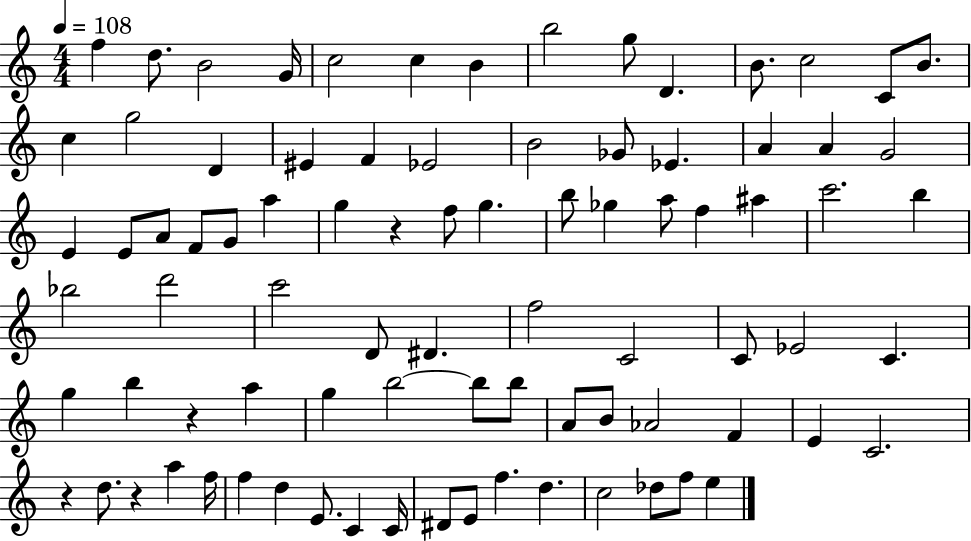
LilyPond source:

{
  \clef treble
  \numericTimeSignature
  \time 4/4
  \key c \major
  \tempo 4 = 108
  f''4 d''8. b'2 g'16 | c''2 c''4 b'4 | b''2 g''8 d'4. | b'8. c''2 c'8 b'8. | \break c''4 g''2 d'4 | eis'4 f'4 ees'2 | b'2 ges'8 ees'4. | a'4 a'4 g'2 | \break e'4 e'8 a'8 f'8 g'8 a''4 | g''4 r4 f''8 g''4. | b''8 ges''4 a''8 f''4 ais''4 | c'''2. b''4 | \break bes''2 d'''2 | c'''2 d'8 dis'4. | f''2 c'2 | c'8 ees'2 c'4. | \break g''4 b''4 r4 a''4 | g''4 b''2~ b''8 b''8 | a'8 b'8 aes'2 f'4 | e'4 c'2. | \break r4 d''8. r4 a''4 f''16 | f''4 d''4 e'8. c'4 c'16 | dis'8 e'8 f''4. d''4. | c''2 des''8 f''8 e''4 | \break \bar "|."
}